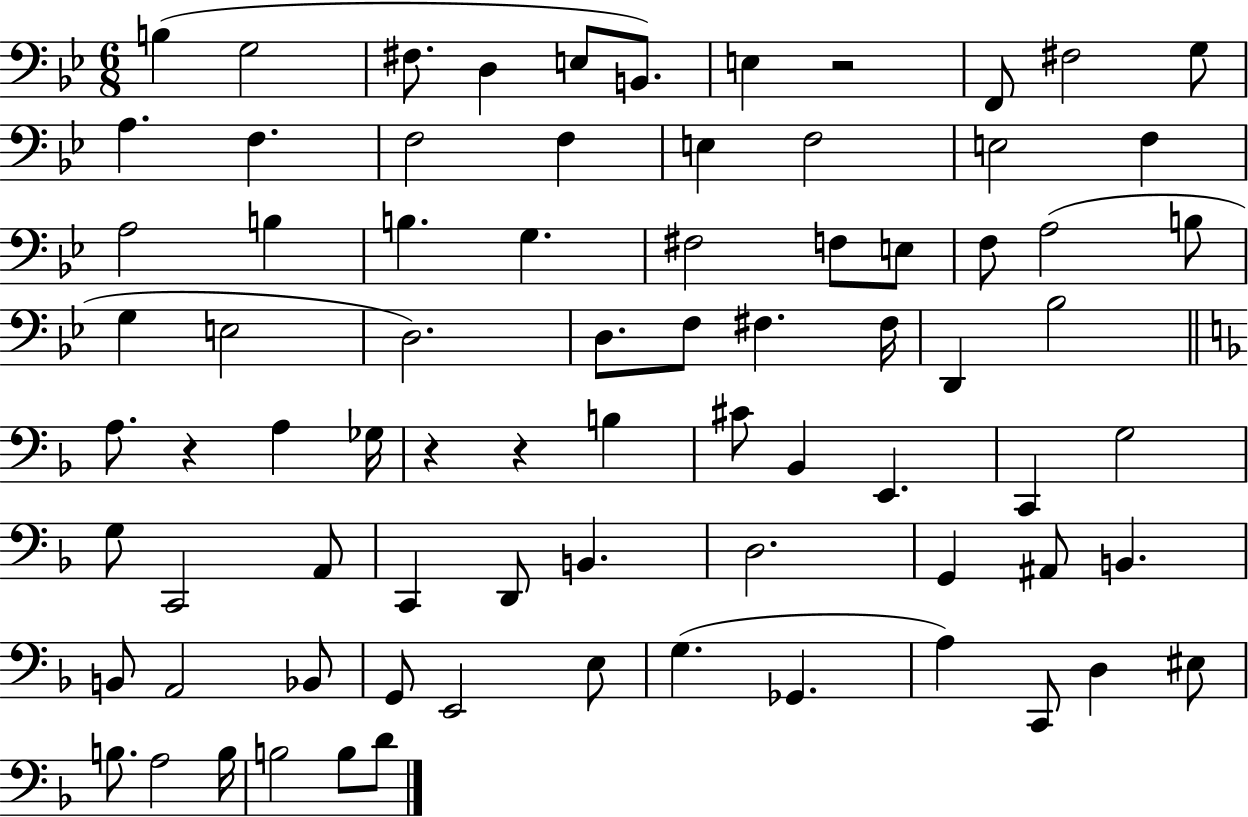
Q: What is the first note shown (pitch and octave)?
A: B3